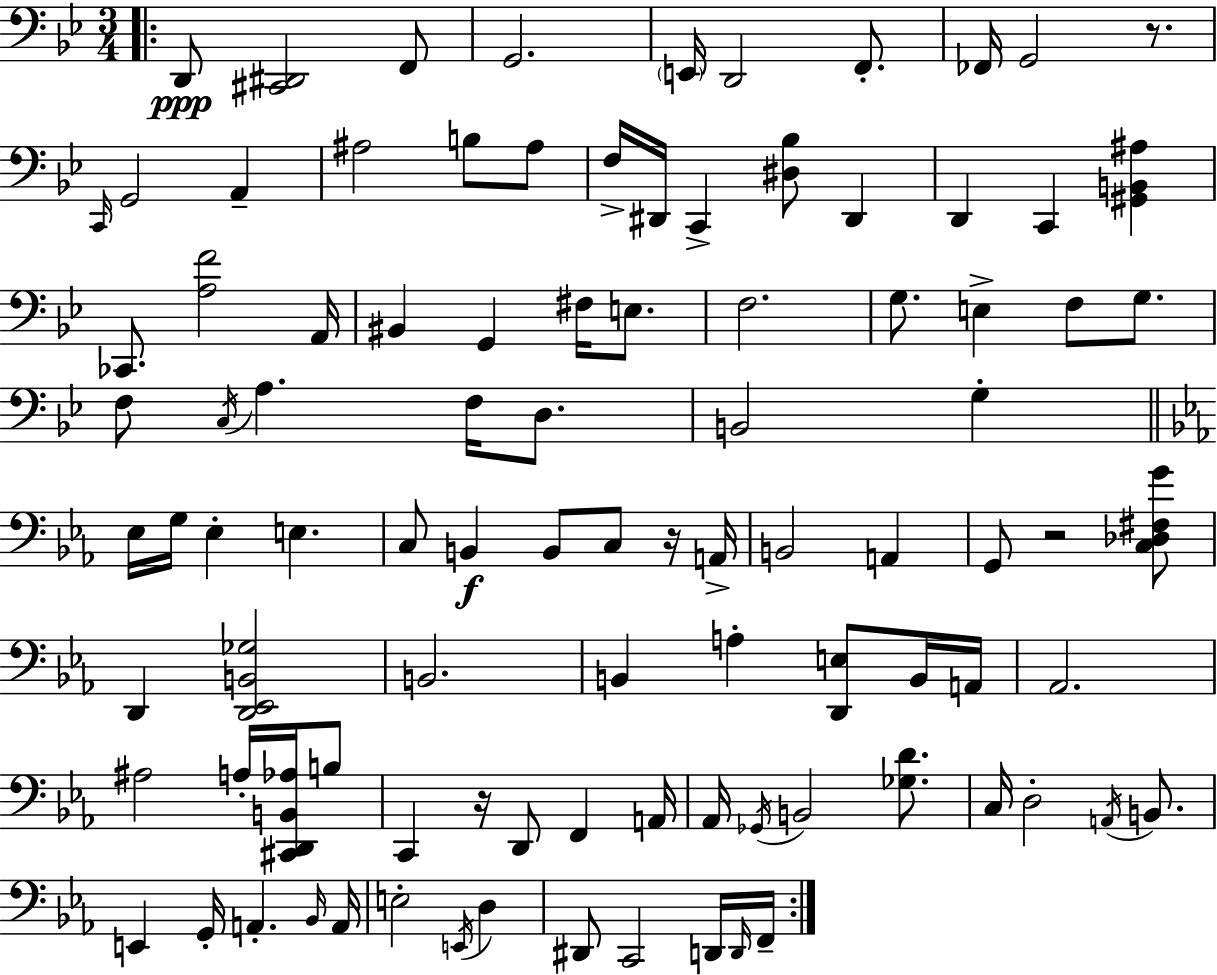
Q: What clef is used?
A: bass